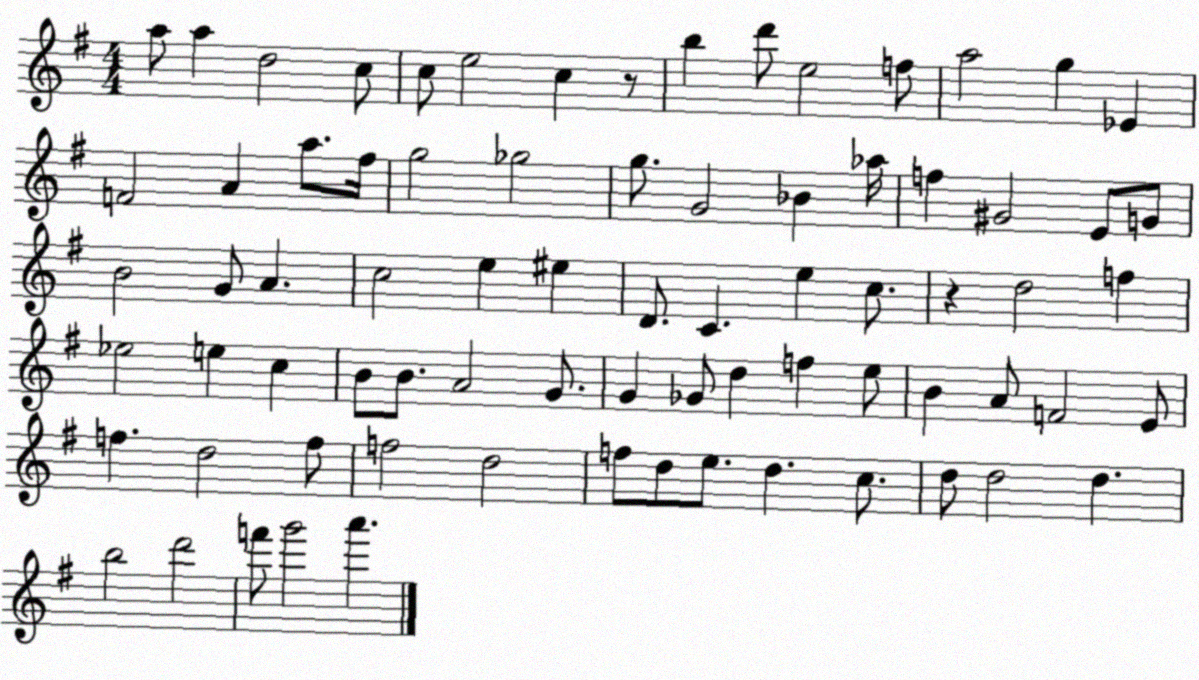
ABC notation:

X:1
T:
M:4/4
L:1/8
K:G
a a2 d4 c | c e4 c2 z | b2 d' e4 =f | a4 g2 _E2 |
=F4 A2 a3/2 ^f/2 | g4 _g4 | g3/2 G4 _B2 _a/2 | =f2 ^G4 E =G |
B4 G A3 | c4 e2 ^e2 | D3/2 C3 e2 c3/2 | z2 d4 =f2 |
_e4 =e2 c2 | B B3/2 A4 G3/2 | G2 _G d2 =f2 e | B2 A =F4 E |
=f3 d4 =f | =f4 d4 | =f d e3/2 d3 c3/2 | d d4 d3 |
b4 d'4 | =f' g'4 a'3 |]